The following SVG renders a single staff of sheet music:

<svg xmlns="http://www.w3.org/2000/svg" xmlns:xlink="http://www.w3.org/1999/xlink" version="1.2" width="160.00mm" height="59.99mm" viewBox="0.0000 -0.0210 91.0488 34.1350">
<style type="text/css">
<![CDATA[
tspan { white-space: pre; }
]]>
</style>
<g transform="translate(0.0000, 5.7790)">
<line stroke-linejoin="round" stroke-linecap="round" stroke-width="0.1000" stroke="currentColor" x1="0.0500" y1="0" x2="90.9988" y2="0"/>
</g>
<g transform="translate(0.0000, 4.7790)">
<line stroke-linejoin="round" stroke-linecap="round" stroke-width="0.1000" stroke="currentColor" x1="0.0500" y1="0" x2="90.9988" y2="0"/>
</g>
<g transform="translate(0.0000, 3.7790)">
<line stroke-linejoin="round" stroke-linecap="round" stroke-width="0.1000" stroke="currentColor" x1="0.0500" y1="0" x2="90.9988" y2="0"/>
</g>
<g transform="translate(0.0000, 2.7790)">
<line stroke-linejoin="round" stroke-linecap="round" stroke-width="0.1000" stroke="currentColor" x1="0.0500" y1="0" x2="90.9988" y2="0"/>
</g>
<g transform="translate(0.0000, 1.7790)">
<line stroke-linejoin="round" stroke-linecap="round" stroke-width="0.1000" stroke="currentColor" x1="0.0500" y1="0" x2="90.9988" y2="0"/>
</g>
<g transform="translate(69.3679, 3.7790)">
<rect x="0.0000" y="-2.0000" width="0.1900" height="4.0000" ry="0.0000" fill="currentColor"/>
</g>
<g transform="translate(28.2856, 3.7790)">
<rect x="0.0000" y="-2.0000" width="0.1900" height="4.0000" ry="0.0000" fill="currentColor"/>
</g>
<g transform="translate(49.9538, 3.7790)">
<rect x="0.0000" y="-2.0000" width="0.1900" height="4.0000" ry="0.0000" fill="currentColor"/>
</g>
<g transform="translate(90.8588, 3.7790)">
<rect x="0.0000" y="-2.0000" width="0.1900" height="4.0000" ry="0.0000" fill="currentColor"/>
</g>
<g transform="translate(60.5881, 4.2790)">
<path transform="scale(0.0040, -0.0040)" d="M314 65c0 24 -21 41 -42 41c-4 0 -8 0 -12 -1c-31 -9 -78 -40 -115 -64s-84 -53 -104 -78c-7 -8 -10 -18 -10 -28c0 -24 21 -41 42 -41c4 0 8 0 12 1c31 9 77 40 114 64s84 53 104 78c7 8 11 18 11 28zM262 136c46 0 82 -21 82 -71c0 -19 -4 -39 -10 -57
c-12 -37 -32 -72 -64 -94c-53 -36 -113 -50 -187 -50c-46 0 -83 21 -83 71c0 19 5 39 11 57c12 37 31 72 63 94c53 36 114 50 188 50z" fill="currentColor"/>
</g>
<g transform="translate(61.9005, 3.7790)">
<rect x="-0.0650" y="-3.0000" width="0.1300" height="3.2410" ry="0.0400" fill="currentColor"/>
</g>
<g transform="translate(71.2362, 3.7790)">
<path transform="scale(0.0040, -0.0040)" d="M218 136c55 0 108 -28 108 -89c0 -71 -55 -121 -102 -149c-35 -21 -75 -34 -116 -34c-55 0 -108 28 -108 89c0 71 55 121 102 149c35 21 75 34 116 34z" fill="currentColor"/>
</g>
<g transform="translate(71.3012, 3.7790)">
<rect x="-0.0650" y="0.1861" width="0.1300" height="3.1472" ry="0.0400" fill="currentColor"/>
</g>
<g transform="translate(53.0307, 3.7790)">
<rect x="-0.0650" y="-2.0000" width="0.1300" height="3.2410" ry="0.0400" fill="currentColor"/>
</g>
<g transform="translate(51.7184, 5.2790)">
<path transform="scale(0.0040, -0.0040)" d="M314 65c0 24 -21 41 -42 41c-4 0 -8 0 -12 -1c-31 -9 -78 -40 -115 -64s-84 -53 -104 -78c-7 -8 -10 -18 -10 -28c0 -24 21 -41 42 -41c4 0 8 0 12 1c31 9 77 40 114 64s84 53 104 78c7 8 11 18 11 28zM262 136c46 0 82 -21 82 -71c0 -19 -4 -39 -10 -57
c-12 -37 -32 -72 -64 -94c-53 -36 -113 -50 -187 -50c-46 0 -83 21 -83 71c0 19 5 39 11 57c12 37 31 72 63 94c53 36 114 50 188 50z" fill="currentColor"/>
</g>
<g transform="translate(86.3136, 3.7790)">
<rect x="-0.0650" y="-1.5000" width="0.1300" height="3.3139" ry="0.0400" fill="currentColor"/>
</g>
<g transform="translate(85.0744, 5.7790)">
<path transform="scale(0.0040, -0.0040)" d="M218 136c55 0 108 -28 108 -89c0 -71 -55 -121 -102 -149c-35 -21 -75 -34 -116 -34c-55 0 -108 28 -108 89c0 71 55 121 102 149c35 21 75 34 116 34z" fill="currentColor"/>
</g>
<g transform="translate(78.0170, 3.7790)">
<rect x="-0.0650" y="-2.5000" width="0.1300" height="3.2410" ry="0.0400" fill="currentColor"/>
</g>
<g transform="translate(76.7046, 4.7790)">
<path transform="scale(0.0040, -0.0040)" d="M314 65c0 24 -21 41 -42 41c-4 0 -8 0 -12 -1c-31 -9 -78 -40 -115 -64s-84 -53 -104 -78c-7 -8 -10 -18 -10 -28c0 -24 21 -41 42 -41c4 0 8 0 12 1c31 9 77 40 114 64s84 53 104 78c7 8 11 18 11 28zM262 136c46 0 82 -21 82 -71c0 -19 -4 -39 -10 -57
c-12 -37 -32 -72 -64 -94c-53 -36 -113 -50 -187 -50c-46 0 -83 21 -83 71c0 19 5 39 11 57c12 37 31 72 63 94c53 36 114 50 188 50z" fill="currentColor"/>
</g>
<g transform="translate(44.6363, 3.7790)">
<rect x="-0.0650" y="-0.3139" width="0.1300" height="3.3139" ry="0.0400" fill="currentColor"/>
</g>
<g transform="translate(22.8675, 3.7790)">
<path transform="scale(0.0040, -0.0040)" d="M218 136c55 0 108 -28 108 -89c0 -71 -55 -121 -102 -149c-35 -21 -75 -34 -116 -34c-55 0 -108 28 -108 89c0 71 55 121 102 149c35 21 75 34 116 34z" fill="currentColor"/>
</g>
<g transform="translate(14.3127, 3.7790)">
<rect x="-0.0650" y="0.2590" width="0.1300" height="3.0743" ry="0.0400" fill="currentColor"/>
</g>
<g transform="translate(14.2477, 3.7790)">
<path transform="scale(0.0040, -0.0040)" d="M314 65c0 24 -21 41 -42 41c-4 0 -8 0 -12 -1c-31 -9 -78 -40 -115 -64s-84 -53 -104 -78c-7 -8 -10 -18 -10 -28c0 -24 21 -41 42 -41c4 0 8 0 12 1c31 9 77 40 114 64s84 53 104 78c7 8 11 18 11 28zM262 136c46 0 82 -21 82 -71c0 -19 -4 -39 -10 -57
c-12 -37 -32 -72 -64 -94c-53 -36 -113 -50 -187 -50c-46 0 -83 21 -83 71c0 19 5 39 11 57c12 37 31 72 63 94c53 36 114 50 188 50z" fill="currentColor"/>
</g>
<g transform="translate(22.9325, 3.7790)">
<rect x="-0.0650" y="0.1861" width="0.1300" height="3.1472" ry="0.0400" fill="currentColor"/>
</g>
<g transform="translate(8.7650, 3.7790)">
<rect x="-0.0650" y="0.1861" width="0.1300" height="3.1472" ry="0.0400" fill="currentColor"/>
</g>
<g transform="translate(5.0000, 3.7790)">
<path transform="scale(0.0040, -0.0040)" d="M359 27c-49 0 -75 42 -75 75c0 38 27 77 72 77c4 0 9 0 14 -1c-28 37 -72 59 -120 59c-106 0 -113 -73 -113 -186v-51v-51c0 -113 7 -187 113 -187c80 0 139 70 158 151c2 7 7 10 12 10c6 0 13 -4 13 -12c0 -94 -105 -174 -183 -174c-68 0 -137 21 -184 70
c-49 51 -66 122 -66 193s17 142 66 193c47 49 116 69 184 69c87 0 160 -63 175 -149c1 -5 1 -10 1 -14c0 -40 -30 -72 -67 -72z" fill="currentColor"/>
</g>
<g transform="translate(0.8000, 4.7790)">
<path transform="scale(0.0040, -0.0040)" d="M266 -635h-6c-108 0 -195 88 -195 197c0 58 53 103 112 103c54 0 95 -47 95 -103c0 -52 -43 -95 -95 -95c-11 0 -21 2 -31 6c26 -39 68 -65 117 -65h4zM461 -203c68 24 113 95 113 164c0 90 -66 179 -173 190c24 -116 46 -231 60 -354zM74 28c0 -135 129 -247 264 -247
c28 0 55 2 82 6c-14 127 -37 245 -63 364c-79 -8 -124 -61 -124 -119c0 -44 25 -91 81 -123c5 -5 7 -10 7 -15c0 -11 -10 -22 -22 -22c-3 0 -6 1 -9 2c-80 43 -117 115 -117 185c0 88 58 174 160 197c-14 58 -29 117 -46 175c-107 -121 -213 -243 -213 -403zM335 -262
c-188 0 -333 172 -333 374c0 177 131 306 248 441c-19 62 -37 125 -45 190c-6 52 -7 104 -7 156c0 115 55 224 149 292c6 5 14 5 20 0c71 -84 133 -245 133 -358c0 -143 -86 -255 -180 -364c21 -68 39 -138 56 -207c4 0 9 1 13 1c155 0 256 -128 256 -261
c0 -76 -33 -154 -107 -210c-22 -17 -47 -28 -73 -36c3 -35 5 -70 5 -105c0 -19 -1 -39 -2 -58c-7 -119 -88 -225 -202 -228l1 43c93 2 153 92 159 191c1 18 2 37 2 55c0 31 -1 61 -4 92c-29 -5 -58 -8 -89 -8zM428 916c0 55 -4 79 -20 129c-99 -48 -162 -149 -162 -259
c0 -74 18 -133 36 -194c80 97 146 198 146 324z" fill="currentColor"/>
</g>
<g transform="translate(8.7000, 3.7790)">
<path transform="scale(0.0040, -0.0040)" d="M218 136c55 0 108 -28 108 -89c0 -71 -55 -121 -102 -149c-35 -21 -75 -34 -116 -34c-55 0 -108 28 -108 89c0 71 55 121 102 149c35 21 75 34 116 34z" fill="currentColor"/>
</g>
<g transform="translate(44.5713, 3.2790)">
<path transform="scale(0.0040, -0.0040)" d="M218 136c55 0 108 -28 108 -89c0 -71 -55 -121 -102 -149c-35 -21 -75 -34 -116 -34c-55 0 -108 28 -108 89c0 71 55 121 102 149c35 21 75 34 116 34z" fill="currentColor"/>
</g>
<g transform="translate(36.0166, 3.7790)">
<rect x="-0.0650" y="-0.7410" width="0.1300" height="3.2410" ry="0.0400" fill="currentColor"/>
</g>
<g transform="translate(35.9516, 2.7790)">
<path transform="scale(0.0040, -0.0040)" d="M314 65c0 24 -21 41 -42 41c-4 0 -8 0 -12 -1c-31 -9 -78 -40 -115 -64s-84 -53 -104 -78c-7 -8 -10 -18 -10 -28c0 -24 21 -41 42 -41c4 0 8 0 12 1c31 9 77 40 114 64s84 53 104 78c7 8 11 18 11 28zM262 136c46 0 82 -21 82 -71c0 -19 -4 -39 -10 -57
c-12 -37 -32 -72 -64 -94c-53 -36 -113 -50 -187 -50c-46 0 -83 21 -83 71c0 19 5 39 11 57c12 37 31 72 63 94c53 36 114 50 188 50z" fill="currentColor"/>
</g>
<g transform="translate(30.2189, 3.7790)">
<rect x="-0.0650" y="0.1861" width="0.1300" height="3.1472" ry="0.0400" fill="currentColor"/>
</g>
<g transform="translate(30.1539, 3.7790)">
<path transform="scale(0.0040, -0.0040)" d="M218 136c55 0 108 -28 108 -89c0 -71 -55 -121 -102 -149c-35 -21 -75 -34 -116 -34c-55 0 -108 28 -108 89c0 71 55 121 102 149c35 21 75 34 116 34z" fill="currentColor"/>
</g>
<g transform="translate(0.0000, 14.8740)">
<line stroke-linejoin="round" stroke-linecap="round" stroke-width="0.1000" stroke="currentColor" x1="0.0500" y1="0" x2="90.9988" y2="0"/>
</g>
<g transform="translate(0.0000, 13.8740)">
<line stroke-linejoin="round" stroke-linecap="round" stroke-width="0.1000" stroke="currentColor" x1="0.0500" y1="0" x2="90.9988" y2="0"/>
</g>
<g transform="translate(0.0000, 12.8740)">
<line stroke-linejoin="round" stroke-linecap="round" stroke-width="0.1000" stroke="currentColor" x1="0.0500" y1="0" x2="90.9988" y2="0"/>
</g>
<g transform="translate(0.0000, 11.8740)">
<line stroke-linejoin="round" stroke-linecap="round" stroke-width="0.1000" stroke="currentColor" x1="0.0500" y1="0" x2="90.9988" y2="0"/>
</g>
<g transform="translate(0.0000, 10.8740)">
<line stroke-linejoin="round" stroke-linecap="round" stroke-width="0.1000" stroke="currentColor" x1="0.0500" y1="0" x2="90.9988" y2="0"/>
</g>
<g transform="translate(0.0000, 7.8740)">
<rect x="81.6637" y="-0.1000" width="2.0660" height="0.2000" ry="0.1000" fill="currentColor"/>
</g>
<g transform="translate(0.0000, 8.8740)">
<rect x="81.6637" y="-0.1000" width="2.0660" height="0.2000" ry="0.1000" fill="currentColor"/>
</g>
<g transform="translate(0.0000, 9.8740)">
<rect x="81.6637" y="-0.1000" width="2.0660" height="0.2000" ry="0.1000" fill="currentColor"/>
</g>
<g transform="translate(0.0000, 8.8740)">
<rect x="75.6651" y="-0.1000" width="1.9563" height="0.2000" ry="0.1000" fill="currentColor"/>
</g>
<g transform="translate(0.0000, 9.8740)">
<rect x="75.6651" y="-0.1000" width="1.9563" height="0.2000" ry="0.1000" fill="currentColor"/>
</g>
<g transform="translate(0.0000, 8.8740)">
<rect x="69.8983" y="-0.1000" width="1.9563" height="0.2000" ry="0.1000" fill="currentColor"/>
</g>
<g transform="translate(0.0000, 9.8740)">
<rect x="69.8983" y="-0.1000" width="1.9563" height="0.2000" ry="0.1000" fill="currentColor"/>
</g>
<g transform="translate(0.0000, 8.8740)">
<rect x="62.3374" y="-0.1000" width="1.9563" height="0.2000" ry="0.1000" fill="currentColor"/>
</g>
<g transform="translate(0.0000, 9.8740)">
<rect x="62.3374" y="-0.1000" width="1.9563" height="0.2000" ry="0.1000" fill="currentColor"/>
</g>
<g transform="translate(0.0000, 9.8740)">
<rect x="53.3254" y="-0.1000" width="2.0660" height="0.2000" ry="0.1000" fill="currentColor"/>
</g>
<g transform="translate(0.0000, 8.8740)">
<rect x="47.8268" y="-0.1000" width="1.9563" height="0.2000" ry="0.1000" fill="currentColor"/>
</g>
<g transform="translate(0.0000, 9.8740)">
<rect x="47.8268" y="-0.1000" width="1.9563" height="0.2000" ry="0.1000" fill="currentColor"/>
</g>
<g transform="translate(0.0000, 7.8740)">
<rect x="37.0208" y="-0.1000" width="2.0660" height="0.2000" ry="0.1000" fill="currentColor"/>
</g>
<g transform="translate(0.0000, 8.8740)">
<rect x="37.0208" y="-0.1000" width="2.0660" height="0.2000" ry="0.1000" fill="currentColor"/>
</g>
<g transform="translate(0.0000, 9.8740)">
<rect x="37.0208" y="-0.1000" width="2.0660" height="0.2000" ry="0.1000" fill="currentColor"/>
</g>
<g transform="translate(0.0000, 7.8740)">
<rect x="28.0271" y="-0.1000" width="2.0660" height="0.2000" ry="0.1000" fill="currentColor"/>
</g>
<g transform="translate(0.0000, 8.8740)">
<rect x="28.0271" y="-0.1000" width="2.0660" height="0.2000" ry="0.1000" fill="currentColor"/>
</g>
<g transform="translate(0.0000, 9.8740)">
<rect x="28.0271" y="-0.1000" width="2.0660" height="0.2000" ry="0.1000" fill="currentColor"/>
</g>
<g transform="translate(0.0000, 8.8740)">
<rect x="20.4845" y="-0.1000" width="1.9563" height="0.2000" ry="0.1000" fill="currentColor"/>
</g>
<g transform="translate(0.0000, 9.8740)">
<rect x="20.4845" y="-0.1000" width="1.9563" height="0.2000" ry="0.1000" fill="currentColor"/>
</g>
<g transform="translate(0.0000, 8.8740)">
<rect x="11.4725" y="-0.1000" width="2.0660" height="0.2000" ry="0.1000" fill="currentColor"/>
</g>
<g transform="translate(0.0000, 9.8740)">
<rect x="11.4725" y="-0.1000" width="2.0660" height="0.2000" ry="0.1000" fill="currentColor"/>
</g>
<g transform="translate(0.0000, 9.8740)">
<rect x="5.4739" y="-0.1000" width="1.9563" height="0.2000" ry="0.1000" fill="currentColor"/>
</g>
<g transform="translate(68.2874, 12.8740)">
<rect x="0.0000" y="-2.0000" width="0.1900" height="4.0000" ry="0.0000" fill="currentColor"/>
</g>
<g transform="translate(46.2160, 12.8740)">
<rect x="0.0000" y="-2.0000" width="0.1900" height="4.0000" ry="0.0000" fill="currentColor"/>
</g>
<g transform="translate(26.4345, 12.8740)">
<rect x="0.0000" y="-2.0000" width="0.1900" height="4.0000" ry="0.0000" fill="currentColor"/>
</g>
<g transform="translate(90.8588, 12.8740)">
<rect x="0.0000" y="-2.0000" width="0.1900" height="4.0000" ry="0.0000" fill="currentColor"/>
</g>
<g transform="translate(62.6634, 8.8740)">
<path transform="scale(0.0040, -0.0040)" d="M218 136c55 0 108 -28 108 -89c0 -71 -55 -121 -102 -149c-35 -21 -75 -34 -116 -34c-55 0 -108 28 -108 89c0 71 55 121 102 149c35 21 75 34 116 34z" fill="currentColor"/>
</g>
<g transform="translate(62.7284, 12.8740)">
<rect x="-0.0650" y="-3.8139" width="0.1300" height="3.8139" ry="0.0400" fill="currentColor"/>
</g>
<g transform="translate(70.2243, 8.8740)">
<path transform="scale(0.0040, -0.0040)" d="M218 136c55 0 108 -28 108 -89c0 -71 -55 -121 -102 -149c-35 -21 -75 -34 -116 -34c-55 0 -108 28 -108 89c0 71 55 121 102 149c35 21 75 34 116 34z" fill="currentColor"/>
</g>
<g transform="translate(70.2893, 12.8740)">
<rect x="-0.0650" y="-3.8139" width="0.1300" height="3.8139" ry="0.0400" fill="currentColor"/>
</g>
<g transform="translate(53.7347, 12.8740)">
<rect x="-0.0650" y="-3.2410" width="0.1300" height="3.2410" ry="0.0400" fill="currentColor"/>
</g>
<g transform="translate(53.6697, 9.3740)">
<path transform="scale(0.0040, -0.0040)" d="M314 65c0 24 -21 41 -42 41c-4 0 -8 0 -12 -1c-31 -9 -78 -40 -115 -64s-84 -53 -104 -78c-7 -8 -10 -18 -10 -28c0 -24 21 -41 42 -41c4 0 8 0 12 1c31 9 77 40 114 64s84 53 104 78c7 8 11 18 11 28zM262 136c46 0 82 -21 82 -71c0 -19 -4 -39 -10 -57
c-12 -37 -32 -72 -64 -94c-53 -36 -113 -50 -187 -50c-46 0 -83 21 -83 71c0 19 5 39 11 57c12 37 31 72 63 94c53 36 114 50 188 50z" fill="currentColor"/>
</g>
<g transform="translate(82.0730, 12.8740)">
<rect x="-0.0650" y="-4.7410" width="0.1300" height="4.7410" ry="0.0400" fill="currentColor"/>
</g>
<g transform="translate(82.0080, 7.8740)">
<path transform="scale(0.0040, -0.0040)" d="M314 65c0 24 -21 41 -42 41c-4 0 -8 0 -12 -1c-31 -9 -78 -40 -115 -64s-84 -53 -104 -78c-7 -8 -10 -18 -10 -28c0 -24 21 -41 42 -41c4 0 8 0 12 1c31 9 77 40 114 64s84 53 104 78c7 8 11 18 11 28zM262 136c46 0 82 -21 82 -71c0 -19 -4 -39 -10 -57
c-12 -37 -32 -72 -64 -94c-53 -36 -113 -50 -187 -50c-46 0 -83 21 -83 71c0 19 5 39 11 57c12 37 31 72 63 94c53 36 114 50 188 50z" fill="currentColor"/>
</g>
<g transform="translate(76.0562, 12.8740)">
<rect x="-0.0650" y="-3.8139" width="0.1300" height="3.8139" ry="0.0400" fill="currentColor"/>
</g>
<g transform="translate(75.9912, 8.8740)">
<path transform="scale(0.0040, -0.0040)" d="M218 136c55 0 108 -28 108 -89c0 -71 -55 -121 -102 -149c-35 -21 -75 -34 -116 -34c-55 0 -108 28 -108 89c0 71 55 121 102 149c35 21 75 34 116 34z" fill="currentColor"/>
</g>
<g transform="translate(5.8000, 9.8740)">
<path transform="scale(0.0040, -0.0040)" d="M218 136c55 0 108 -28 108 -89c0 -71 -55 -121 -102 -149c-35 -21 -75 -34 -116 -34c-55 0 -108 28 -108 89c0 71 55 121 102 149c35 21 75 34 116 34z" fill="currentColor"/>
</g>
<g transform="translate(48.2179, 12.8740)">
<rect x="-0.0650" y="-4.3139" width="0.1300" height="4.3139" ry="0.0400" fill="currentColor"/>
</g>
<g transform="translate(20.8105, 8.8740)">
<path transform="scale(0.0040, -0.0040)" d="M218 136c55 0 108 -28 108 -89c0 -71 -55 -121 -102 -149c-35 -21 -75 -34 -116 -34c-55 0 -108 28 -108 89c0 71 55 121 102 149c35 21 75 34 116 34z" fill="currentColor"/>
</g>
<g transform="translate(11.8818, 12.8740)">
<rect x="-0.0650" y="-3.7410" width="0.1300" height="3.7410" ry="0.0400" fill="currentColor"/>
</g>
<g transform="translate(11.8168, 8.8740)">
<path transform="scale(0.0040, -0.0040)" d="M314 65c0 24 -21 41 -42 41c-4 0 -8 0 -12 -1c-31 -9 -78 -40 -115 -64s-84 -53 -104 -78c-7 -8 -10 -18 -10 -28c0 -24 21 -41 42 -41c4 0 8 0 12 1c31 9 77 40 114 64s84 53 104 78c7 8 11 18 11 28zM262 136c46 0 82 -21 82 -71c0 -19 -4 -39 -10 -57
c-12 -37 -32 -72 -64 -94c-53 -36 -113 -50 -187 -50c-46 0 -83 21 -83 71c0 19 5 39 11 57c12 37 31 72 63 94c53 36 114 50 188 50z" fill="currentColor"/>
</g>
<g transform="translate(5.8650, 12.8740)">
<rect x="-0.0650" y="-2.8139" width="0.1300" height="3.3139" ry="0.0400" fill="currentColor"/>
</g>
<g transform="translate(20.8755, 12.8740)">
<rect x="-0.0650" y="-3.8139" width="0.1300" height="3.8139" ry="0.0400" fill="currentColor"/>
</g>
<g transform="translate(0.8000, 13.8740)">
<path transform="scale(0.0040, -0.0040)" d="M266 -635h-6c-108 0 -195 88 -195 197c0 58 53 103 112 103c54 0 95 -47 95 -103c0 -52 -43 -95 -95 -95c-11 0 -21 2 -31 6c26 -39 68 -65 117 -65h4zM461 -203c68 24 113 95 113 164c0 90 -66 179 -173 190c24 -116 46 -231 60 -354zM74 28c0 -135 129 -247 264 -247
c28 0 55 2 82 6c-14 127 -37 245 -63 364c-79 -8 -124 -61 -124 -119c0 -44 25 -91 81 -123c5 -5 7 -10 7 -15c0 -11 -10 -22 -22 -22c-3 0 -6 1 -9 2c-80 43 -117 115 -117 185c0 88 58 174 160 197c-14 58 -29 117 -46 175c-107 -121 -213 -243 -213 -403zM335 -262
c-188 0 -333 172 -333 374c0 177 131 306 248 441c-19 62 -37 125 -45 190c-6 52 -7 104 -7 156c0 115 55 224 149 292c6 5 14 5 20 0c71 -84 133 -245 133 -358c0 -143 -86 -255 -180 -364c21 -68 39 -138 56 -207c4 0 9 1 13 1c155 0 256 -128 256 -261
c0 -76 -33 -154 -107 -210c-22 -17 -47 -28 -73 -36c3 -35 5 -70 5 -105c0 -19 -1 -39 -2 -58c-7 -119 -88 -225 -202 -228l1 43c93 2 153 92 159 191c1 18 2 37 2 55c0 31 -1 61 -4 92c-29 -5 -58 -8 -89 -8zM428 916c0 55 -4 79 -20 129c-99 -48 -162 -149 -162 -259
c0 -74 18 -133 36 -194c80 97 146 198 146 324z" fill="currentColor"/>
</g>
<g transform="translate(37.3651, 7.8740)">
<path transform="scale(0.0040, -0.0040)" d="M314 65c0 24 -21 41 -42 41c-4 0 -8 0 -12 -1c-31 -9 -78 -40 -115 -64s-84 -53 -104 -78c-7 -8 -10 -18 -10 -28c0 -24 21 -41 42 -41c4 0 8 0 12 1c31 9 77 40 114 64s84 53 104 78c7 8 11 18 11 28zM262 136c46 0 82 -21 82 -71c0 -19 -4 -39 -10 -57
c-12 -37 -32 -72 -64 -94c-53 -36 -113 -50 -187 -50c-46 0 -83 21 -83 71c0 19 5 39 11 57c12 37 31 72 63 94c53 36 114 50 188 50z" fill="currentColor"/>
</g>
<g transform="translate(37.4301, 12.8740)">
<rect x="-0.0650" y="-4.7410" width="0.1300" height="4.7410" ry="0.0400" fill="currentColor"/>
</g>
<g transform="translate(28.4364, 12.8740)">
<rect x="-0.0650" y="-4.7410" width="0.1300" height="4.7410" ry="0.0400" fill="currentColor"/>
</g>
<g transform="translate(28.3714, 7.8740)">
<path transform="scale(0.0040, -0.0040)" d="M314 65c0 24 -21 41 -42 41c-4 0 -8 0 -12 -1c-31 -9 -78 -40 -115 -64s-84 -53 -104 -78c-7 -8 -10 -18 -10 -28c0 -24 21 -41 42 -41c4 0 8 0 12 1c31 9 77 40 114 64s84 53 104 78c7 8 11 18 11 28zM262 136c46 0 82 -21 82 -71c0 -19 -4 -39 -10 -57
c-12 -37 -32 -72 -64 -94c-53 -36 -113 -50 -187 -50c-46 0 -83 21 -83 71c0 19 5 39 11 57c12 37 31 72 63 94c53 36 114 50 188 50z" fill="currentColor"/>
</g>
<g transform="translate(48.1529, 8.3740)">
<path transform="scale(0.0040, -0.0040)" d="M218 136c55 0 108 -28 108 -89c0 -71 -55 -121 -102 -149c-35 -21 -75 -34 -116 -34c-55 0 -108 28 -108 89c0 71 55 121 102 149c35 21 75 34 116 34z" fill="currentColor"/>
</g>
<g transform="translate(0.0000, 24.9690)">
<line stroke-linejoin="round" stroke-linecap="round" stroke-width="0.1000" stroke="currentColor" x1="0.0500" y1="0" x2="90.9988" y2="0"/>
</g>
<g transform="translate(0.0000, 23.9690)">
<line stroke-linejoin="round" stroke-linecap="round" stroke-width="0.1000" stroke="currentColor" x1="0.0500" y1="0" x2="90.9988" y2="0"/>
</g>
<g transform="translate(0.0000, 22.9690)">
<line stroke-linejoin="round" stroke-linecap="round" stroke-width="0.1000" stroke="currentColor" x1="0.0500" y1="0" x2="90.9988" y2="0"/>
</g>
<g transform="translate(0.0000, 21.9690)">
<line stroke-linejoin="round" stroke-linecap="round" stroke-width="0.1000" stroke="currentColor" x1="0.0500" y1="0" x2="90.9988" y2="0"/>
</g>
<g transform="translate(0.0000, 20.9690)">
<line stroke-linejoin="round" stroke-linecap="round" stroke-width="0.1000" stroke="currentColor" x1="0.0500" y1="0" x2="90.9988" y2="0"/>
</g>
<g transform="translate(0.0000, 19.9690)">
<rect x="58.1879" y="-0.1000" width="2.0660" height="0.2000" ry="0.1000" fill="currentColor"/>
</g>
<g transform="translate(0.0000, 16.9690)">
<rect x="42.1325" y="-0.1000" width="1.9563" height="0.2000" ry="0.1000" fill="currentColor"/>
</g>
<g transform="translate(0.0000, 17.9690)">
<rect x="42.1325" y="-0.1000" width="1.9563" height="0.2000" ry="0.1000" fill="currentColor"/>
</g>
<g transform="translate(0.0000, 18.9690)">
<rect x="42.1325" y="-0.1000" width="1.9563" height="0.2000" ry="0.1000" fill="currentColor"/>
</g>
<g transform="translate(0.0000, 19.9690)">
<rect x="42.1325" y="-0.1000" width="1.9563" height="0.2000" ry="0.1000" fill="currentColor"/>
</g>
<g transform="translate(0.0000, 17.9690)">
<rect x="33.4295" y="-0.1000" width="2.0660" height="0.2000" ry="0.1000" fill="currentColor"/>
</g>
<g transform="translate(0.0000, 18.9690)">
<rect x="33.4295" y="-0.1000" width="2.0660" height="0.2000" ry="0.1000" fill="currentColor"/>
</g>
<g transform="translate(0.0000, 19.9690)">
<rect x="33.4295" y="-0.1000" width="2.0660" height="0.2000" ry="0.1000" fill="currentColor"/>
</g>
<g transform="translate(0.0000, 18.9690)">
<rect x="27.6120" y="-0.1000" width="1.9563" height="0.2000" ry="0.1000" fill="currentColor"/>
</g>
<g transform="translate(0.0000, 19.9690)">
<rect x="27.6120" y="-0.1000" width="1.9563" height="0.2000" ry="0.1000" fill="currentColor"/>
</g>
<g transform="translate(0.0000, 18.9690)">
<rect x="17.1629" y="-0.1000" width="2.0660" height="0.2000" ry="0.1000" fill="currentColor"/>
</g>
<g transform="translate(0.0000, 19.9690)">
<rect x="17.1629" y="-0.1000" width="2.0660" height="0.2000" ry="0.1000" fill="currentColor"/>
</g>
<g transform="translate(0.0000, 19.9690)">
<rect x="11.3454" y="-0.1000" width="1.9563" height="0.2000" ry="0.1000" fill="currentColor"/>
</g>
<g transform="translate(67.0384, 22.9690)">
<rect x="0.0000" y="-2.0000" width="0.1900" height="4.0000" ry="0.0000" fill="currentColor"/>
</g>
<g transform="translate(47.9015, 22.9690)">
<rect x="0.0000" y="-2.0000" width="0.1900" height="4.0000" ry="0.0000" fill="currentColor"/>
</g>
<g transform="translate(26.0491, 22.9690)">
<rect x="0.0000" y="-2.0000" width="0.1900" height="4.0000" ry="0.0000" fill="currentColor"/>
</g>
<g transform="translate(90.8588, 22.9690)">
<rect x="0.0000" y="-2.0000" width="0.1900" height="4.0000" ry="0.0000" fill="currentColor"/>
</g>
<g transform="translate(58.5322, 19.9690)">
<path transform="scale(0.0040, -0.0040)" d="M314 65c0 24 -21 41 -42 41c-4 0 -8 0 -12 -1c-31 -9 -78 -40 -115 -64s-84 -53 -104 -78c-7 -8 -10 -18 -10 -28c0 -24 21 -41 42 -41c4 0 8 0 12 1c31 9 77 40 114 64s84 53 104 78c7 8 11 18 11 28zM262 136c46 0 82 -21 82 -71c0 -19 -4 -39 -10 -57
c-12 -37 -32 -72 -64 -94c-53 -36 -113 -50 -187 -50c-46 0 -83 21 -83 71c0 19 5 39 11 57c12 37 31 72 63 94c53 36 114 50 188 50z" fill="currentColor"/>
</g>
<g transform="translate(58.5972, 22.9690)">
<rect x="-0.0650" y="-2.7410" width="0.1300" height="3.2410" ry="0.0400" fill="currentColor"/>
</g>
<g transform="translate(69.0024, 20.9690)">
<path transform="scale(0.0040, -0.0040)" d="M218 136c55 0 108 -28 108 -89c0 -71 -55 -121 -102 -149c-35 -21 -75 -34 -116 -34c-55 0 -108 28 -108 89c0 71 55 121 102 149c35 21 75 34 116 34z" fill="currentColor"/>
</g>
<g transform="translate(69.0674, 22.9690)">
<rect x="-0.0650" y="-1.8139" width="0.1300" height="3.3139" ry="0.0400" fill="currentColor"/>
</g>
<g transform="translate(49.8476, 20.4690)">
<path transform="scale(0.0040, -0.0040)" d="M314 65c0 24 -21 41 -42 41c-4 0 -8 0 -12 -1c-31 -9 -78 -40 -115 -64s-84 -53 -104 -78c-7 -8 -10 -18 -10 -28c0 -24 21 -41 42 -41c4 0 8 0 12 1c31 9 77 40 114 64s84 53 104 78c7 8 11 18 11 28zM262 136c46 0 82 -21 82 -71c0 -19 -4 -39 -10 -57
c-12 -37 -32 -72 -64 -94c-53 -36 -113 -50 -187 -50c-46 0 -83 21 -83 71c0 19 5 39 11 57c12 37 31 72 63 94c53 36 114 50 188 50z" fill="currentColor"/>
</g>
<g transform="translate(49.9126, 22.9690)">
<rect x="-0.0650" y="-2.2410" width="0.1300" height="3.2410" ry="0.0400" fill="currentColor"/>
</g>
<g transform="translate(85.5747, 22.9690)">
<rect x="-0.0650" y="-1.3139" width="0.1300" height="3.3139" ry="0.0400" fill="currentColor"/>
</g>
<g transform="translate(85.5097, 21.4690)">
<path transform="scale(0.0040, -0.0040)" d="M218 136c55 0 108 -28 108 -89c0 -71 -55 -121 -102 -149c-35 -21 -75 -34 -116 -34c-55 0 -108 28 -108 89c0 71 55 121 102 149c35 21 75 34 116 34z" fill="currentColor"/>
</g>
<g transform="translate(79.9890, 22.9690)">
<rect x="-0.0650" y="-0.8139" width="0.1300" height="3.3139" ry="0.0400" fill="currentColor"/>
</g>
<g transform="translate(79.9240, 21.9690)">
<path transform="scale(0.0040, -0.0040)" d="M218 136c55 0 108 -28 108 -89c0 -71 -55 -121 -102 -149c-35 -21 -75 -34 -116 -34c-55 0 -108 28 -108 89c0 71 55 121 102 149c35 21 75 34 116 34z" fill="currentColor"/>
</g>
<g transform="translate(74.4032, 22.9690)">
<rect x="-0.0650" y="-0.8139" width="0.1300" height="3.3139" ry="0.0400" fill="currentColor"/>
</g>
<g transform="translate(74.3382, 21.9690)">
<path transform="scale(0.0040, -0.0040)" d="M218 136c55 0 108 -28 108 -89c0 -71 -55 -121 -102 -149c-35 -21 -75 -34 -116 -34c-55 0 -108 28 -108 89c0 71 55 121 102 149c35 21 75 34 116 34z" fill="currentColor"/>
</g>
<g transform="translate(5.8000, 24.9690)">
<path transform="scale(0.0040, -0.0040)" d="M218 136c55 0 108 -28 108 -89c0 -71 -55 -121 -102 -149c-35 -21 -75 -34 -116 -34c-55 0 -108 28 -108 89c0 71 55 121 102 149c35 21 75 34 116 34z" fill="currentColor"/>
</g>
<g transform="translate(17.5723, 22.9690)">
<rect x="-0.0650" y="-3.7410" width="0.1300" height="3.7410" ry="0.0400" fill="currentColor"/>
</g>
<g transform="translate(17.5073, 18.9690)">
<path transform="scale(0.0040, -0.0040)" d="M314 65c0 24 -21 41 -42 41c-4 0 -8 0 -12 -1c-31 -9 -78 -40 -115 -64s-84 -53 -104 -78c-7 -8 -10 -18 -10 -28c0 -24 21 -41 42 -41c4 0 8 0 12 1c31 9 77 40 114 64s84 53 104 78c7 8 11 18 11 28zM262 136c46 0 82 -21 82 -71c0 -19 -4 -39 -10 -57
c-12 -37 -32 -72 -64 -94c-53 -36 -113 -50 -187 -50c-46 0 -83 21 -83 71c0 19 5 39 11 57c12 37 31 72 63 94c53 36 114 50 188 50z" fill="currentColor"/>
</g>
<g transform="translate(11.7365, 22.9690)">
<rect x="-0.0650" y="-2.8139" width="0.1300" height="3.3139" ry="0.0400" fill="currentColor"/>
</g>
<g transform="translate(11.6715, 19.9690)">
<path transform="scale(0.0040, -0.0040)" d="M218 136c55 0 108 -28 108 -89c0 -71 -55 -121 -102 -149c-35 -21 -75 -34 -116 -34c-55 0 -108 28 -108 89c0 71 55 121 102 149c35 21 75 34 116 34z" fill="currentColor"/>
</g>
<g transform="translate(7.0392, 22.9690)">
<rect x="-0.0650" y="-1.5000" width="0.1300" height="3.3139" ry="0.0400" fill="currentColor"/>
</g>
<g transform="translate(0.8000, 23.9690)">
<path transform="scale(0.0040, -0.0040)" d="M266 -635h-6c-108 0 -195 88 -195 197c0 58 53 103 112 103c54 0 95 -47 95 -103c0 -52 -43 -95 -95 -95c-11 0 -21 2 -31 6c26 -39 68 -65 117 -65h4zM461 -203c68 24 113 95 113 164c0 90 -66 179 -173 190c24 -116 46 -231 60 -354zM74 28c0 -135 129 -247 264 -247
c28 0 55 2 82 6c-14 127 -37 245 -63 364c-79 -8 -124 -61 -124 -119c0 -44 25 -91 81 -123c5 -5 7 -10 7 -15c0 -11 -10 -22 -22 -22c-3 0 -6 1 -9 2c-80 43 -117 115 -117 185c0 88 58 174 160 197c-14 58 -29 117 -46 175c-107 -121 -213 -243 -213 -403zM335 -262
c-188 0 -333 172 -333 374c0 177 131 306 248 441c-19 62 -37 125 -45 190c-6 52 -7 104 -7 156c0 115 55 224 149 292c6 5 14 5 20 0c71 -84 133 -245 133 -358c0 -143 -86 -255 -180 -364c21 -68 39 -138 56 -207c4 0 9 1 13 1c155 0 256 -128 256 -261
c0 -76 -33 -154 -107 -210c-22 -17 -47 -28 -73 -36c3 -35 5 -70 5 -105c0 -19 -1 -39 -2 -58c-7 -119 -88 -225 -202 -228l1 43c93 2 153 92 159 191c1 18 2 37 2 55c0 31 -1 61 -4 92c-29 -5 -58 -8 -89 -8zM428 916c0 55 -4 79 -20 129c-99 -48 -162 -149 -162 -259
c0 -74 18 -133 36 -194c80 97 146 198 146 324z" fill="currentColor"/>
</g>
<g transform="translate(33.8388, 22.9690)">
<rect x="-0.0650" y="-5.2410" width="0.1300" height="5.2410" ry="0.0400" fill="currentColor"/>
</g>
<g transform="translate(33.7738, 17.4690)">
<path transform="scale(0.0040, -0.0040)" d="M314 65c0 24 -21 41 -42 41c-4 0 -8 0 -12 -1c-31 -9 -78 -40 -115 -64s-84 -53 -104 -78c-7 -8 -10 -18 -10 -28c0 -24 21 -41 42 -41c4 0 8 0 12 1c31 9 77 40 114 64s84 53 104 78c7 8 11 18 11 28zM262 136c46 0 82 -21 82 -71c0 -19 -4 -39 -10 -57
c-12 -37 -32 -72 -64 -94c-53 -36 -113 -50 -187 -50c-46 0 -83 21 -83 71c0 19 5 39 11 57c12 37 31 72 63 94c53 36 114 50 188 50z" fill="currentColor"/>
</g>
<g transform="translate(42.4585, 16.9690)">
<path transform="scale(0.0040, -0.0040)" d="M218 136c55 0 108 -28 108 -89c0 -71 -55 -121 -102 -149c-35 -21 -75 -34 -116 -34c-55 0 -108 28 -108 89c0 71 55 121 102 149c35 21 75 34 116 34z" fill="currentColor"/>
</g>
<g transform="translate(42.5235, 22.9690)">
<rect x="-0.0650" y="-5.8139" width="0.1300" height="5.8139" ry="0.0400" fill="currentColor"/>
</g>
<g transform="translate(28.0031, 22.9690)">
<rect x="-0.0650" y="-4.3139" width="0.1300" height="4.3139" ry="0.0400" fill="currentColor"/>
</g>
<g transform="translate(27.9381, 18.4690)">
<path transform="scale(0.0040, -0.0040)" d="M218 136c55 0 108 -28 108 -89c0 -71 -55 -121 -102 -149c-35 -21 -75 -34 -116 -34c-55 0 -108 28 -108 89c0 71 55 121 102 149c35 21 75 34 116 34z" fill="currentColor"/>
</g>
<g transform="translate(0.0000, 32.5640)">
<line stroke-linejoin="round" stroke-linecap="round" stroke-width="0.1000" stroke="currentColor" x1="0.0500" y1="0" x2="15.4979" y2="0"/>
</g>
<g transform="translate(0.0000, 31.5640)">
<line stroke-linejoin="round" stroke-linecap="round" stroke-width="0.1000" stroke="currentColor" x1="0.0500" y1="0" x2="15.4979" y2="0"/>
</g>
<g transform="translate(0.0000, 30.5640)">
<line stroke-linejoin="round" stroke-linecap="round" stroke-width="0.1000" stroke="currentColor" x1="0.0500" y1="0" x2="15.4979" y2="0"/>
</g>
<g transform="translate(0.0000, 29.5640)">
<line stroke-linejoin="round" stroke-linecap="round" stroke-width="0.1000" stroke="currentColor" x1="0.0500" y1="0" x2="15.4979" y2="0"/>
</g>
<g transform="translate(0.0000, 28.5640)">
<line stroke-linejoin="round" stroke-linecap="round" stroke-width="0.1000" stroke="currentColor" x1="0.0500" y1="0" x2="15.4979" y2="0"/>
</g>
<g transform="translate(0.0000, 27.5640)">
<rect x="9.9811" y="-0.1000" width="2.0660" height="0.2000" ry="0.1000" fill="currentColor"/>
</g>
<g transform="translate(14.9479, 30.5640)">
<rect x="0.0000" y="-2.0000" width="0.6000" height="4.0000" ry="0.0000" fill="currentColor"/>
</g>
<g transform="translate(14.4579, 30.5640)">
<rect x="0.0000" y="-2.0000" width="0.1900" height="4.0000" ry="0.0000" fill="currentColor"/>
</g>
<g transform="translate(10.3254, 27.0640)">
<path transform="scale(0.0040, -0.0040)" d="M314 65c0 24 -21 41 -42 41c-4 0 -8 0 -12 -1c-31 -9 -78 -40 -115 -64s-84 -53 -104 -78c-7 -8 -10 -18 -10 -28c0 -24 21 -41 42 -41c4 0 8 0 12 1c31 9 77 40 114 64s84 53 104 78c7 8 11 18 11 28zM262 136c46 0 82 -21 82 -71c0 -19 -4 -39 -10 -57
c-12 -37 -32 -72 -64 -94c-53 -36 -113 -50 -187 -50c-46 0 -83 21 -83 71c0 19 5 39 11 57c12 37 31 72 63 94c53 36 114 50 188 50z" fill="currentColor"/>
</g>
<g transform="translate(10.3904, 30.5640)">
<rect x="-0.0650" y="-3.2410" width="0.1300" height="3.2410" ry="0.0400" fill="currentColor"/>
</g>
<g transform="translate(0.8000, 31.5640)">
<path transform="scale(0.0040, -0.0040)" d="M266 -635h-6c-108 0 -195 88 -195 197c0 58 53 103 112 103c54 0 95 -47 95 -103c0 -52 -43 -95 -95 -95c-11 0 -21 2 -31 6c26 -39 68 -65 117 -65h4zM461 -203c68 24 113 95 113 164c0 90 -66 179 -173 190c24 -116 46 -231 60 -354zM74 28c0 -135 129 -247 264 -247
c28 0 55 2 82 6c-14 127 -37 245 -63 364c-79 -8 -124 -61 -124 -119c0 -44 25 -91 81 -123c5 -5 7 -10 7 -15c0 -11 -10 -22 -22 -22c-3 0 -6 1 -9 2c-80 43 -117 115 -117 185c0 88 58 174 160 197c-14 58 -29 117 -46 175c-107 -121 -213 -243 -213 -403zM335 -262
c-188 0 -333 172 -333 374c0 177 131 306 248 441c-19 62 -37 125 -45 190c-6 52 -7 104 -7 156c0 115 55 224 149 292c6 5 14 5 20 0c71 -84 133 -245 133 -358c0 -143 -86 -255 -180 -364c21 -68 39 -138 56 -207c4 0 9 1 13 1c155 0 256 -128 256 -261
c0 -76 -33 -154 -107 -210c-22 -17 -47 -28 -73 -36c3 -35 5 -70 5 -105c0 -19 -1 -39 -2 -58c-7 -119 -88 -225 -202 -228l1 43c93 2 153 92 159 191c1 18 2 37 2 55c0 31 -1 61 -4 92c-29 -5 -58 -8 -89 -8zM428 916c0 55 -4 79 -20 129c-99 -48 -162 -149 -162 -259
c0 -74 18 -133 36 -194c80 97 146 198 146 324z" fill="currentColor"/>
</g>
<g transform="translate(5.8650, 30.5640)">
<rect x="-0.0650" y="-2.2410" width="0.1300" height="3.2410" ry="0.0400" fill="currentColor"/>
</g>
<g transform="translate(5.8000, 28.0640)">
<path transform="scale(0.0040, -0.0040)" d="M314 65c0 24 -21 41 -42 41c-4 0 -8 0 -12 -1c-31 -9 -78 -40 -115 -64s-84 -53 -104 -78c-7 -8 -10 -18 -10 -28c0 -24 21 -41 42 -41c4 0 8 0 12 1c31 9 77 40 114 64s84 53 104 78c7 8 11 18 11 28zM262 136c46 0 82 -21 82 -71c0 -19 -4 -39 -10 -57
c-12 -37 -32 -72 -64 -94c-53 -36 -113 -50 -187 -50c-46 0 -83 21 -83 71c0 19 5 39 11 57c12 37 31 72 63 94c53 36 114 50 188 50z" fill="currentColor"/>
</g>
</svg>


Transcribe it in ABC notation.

X:1
T:
M:C
L:1/8
K:C
B2 B4 B2 | B2 d4 c2 | F4 A4 | B2 G4 E2 |
a2 c'4 c'2 | e'4 e'4 | d'2 b4 c'2 | c'2 c'2 e'4 |
E2 a2 c'4 | d'2 f'4 g'2 | g4 a4 | f2 d2 d2 e2 |
g4 b4 |]